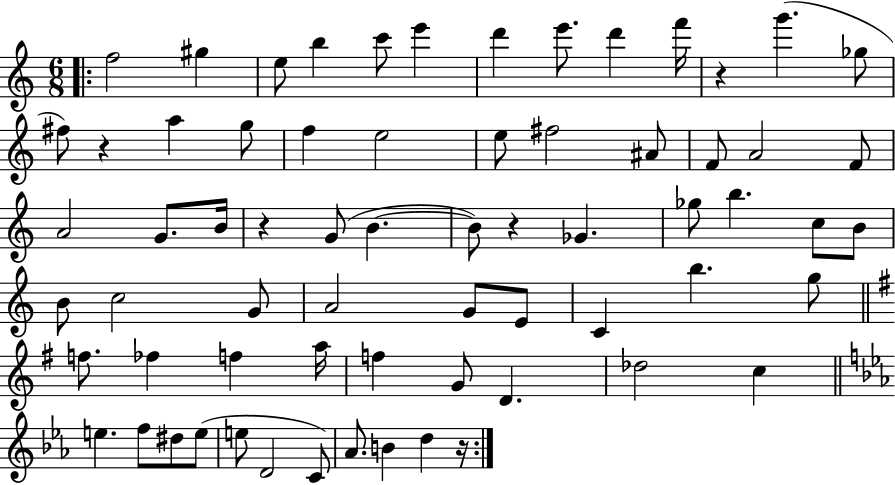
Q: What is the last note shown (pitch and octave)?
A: D5